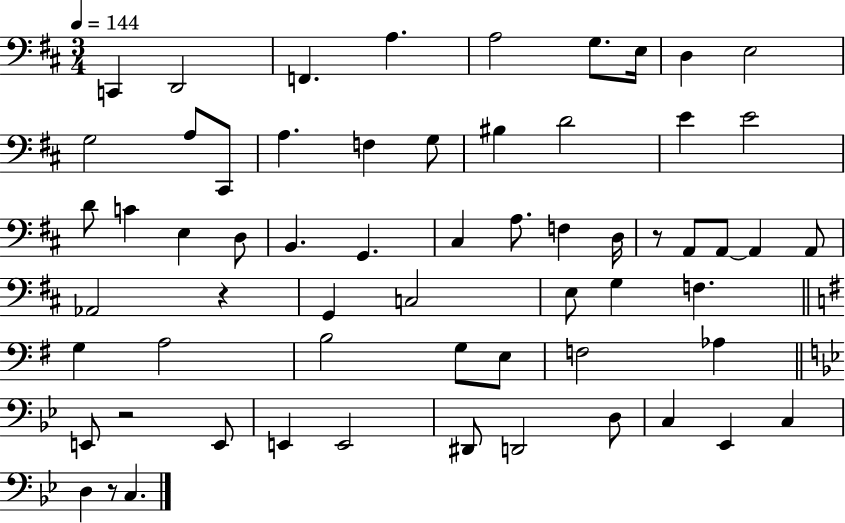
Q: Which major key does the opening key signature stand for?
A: D major